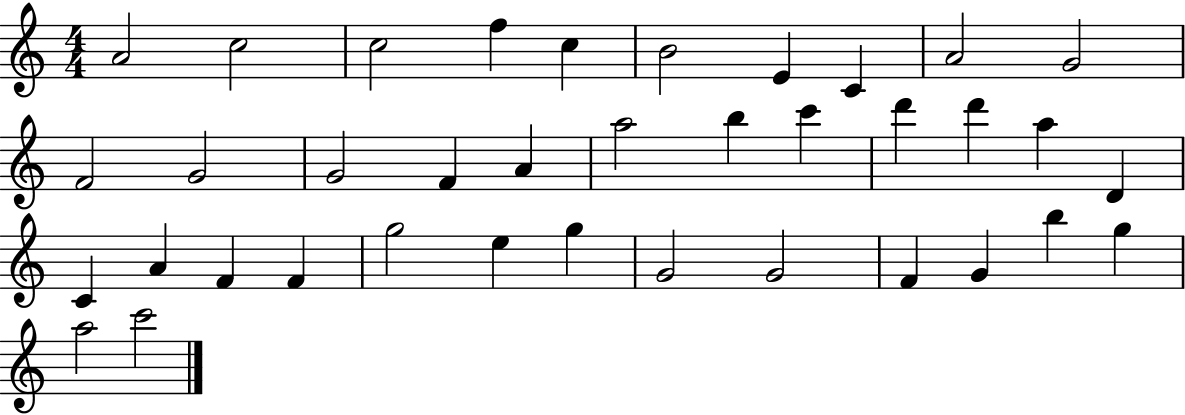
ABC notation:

X:1
T:
M:4/4
L:1/8
K:C
A4 c4 | c4 f2 c2 | B4 E2 C2 | A4 G4 |
F4 G4 | G4 F2 A2 | a4 b2 c'2 | d'2 d'2 a2 D2 |
C2 A2 F2 F2 | g4 e2 g2 | G4 G4 | F2 G2 b2 g2 |
a4 c'4 |]